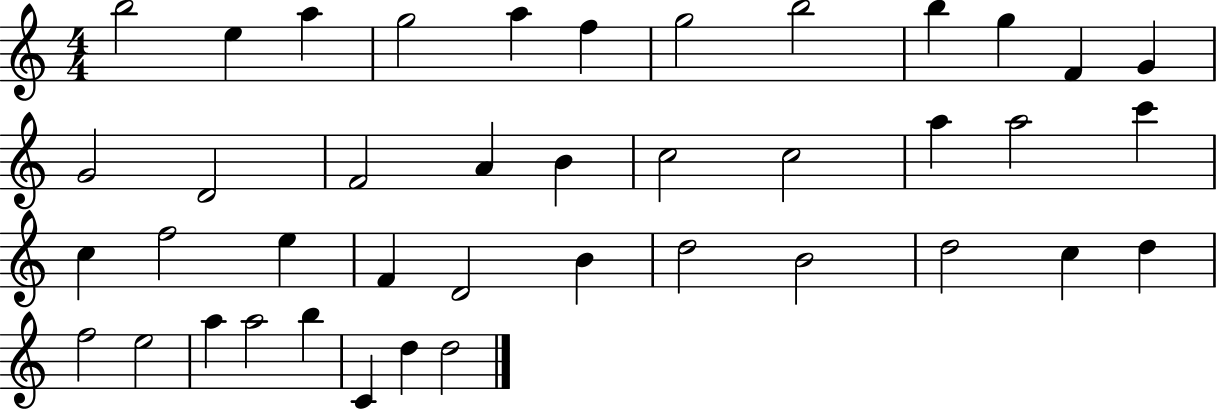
B5/h E5/q A5/q G5/h A5/q F5/q G5/h B5/h B5/q G5/q F4/q G4/q G4/h D4/h F4/h A4/q B4/q C5/h C5/h A5/q A5/h C6/q C5/q F5/h E5/q F4/q D4/h B4/q D5/h B4/h D5/h C5/q D5/q F5/h E5/h A5/q A5/h B5/q C4/q D5/q D5/h